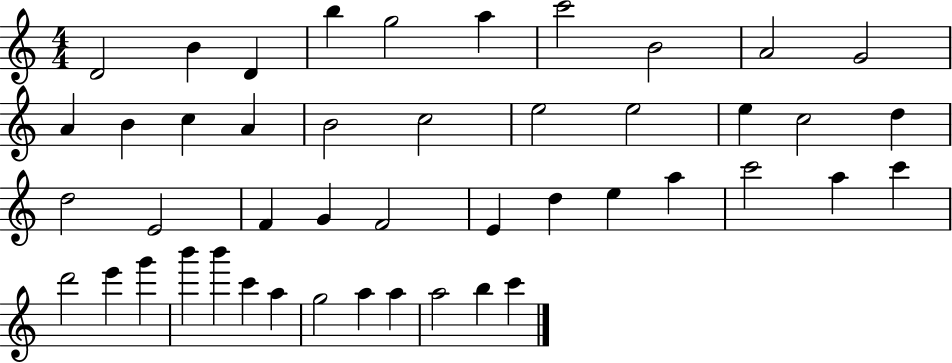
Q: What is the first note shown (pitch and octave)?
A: D4